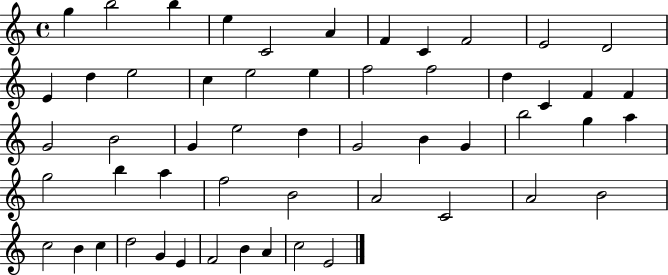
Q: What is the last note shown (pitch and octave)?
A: E4